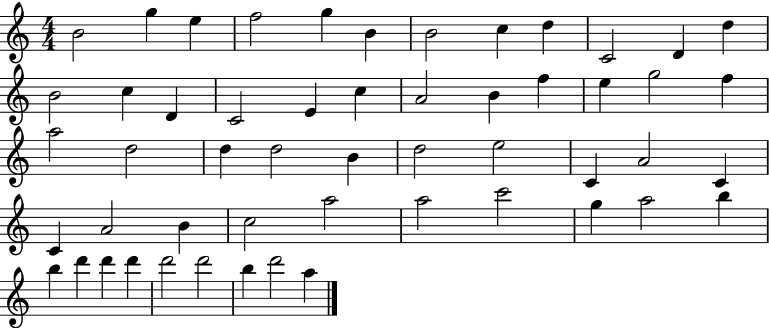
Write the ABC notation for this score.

X:1
T:
M:4/4
L:1/8
K:C
B4 g2 e2 | f4 g2 B2 | B4 c2 d2 | C4 D2 d2 |
B4 c2 D2 | C4 E2 c2 | A4 B2 f2 | e2 g4 f2 |
a4 d4 | d2 d4 B2 | d4 e4 | C2 A4 C2 |
C2 A4 B2 | c4 a4 | a4 c'4 | g2 a4 b2 |
b2 d'2 d'2 d'2 | d'4 d'4 | b2 d'4 a2 |]